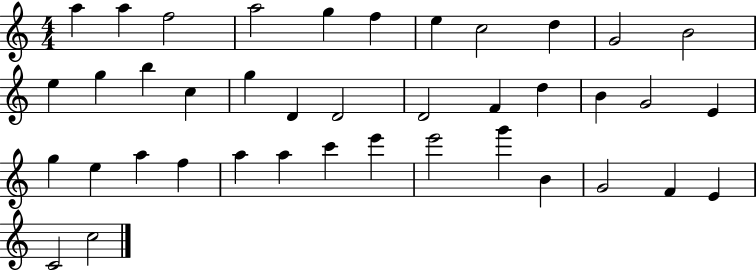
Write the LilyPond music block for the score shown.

{
  \clef treble
  \numericTimeSignature
  \time 4/4
  \key c \major
  a''4 a''4 f''2 | a''2 g''4 f''4 | e''4 c''2 d''4 | g'2 b'2 | \break e''4 g''4 b''4 c''4 | g''4 d'4 d'2 | d'2 f'4 d''4 | b'4 g'2 e'4 | \break g''4 e''4 a''4 f''4 | a''4 a''4 c'''4 e'''4 | e'''2 g'''4 b'4 | g'2 f'4 e'4 | \break c'2 c''2 | \bar "|."
}